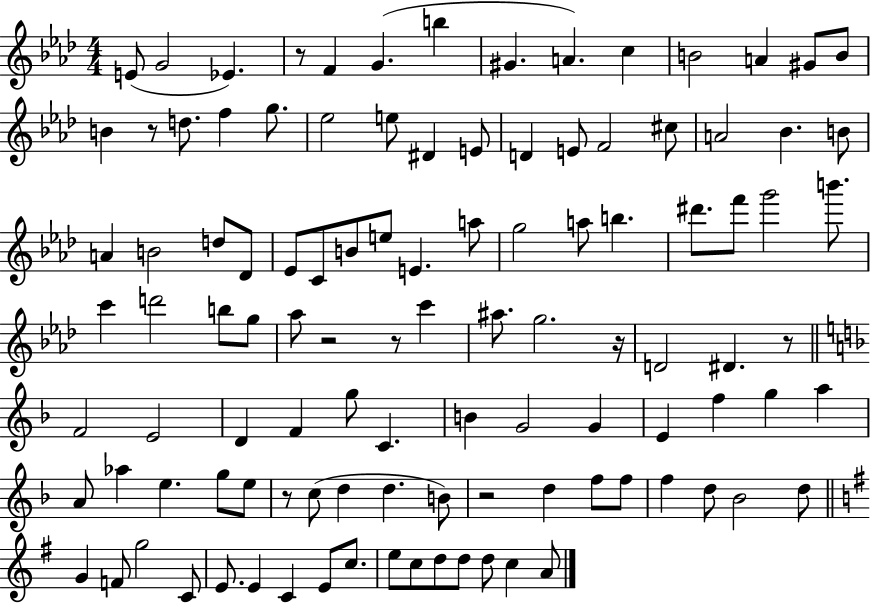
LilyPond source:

{
  \clef treble
  \numericTimeSignature
  \time 4/4
  \key aes \major
  e'8( g'2 ees'4.) | r8 f'4 g'4.( b''4 | gis'4. a'4.) c''4 | b'2 a'4 gis'8 b'8 | \break b'4 r8 d''8. f''4 g''8. | ees''2 e''8 dis'4 e'8 | d'4 e'8 f'2 cis''8 | a'2 bes'4. b'8 | \break a'4 b'2 d''8 des'8 | ees'8 c'8 b'8 e''8 e'4. a''8 | g''2 a''8 b''4. | dis'''8. f'''8 g'''2 b'''8. | \break c'''4 d'''2 b''8 g''8 | aes''8 r2 r8 c'''4 | ais''8. g''2. r16 | d'2 dis'4. r8 | \break \bar "||" \break \key f \major f'2 e'2 | d'4 f'4 g''8 c'4. | b'4 g'2 g'4 | e'4 f''4 g''4 a''4 | \break a'8 aes''4 e''4. g''8 e''8 | r8 c''8( d''4 d''4. b'8) | r2 d''4 f''8 f''8 | f''4 d''8 bes'2 d''8 | \break \bar "||" \break \key g \major g'4 f'8 g''2 c'8 | e'8. e'4 c'4 e'8 c''8. | e''8 c''8 d''8 d''8 d''8 c''4 a'8 | \bar "|."
}